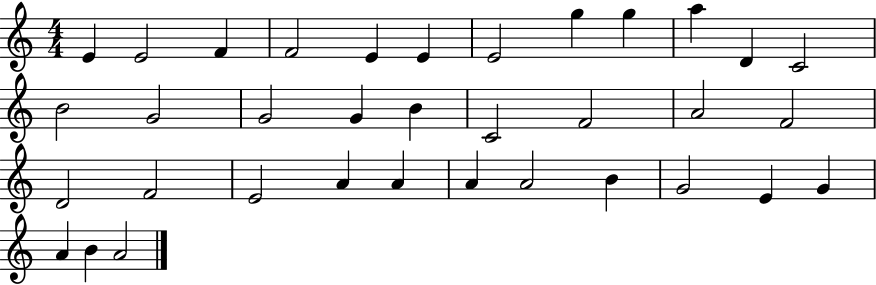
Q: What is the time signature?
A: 4/4